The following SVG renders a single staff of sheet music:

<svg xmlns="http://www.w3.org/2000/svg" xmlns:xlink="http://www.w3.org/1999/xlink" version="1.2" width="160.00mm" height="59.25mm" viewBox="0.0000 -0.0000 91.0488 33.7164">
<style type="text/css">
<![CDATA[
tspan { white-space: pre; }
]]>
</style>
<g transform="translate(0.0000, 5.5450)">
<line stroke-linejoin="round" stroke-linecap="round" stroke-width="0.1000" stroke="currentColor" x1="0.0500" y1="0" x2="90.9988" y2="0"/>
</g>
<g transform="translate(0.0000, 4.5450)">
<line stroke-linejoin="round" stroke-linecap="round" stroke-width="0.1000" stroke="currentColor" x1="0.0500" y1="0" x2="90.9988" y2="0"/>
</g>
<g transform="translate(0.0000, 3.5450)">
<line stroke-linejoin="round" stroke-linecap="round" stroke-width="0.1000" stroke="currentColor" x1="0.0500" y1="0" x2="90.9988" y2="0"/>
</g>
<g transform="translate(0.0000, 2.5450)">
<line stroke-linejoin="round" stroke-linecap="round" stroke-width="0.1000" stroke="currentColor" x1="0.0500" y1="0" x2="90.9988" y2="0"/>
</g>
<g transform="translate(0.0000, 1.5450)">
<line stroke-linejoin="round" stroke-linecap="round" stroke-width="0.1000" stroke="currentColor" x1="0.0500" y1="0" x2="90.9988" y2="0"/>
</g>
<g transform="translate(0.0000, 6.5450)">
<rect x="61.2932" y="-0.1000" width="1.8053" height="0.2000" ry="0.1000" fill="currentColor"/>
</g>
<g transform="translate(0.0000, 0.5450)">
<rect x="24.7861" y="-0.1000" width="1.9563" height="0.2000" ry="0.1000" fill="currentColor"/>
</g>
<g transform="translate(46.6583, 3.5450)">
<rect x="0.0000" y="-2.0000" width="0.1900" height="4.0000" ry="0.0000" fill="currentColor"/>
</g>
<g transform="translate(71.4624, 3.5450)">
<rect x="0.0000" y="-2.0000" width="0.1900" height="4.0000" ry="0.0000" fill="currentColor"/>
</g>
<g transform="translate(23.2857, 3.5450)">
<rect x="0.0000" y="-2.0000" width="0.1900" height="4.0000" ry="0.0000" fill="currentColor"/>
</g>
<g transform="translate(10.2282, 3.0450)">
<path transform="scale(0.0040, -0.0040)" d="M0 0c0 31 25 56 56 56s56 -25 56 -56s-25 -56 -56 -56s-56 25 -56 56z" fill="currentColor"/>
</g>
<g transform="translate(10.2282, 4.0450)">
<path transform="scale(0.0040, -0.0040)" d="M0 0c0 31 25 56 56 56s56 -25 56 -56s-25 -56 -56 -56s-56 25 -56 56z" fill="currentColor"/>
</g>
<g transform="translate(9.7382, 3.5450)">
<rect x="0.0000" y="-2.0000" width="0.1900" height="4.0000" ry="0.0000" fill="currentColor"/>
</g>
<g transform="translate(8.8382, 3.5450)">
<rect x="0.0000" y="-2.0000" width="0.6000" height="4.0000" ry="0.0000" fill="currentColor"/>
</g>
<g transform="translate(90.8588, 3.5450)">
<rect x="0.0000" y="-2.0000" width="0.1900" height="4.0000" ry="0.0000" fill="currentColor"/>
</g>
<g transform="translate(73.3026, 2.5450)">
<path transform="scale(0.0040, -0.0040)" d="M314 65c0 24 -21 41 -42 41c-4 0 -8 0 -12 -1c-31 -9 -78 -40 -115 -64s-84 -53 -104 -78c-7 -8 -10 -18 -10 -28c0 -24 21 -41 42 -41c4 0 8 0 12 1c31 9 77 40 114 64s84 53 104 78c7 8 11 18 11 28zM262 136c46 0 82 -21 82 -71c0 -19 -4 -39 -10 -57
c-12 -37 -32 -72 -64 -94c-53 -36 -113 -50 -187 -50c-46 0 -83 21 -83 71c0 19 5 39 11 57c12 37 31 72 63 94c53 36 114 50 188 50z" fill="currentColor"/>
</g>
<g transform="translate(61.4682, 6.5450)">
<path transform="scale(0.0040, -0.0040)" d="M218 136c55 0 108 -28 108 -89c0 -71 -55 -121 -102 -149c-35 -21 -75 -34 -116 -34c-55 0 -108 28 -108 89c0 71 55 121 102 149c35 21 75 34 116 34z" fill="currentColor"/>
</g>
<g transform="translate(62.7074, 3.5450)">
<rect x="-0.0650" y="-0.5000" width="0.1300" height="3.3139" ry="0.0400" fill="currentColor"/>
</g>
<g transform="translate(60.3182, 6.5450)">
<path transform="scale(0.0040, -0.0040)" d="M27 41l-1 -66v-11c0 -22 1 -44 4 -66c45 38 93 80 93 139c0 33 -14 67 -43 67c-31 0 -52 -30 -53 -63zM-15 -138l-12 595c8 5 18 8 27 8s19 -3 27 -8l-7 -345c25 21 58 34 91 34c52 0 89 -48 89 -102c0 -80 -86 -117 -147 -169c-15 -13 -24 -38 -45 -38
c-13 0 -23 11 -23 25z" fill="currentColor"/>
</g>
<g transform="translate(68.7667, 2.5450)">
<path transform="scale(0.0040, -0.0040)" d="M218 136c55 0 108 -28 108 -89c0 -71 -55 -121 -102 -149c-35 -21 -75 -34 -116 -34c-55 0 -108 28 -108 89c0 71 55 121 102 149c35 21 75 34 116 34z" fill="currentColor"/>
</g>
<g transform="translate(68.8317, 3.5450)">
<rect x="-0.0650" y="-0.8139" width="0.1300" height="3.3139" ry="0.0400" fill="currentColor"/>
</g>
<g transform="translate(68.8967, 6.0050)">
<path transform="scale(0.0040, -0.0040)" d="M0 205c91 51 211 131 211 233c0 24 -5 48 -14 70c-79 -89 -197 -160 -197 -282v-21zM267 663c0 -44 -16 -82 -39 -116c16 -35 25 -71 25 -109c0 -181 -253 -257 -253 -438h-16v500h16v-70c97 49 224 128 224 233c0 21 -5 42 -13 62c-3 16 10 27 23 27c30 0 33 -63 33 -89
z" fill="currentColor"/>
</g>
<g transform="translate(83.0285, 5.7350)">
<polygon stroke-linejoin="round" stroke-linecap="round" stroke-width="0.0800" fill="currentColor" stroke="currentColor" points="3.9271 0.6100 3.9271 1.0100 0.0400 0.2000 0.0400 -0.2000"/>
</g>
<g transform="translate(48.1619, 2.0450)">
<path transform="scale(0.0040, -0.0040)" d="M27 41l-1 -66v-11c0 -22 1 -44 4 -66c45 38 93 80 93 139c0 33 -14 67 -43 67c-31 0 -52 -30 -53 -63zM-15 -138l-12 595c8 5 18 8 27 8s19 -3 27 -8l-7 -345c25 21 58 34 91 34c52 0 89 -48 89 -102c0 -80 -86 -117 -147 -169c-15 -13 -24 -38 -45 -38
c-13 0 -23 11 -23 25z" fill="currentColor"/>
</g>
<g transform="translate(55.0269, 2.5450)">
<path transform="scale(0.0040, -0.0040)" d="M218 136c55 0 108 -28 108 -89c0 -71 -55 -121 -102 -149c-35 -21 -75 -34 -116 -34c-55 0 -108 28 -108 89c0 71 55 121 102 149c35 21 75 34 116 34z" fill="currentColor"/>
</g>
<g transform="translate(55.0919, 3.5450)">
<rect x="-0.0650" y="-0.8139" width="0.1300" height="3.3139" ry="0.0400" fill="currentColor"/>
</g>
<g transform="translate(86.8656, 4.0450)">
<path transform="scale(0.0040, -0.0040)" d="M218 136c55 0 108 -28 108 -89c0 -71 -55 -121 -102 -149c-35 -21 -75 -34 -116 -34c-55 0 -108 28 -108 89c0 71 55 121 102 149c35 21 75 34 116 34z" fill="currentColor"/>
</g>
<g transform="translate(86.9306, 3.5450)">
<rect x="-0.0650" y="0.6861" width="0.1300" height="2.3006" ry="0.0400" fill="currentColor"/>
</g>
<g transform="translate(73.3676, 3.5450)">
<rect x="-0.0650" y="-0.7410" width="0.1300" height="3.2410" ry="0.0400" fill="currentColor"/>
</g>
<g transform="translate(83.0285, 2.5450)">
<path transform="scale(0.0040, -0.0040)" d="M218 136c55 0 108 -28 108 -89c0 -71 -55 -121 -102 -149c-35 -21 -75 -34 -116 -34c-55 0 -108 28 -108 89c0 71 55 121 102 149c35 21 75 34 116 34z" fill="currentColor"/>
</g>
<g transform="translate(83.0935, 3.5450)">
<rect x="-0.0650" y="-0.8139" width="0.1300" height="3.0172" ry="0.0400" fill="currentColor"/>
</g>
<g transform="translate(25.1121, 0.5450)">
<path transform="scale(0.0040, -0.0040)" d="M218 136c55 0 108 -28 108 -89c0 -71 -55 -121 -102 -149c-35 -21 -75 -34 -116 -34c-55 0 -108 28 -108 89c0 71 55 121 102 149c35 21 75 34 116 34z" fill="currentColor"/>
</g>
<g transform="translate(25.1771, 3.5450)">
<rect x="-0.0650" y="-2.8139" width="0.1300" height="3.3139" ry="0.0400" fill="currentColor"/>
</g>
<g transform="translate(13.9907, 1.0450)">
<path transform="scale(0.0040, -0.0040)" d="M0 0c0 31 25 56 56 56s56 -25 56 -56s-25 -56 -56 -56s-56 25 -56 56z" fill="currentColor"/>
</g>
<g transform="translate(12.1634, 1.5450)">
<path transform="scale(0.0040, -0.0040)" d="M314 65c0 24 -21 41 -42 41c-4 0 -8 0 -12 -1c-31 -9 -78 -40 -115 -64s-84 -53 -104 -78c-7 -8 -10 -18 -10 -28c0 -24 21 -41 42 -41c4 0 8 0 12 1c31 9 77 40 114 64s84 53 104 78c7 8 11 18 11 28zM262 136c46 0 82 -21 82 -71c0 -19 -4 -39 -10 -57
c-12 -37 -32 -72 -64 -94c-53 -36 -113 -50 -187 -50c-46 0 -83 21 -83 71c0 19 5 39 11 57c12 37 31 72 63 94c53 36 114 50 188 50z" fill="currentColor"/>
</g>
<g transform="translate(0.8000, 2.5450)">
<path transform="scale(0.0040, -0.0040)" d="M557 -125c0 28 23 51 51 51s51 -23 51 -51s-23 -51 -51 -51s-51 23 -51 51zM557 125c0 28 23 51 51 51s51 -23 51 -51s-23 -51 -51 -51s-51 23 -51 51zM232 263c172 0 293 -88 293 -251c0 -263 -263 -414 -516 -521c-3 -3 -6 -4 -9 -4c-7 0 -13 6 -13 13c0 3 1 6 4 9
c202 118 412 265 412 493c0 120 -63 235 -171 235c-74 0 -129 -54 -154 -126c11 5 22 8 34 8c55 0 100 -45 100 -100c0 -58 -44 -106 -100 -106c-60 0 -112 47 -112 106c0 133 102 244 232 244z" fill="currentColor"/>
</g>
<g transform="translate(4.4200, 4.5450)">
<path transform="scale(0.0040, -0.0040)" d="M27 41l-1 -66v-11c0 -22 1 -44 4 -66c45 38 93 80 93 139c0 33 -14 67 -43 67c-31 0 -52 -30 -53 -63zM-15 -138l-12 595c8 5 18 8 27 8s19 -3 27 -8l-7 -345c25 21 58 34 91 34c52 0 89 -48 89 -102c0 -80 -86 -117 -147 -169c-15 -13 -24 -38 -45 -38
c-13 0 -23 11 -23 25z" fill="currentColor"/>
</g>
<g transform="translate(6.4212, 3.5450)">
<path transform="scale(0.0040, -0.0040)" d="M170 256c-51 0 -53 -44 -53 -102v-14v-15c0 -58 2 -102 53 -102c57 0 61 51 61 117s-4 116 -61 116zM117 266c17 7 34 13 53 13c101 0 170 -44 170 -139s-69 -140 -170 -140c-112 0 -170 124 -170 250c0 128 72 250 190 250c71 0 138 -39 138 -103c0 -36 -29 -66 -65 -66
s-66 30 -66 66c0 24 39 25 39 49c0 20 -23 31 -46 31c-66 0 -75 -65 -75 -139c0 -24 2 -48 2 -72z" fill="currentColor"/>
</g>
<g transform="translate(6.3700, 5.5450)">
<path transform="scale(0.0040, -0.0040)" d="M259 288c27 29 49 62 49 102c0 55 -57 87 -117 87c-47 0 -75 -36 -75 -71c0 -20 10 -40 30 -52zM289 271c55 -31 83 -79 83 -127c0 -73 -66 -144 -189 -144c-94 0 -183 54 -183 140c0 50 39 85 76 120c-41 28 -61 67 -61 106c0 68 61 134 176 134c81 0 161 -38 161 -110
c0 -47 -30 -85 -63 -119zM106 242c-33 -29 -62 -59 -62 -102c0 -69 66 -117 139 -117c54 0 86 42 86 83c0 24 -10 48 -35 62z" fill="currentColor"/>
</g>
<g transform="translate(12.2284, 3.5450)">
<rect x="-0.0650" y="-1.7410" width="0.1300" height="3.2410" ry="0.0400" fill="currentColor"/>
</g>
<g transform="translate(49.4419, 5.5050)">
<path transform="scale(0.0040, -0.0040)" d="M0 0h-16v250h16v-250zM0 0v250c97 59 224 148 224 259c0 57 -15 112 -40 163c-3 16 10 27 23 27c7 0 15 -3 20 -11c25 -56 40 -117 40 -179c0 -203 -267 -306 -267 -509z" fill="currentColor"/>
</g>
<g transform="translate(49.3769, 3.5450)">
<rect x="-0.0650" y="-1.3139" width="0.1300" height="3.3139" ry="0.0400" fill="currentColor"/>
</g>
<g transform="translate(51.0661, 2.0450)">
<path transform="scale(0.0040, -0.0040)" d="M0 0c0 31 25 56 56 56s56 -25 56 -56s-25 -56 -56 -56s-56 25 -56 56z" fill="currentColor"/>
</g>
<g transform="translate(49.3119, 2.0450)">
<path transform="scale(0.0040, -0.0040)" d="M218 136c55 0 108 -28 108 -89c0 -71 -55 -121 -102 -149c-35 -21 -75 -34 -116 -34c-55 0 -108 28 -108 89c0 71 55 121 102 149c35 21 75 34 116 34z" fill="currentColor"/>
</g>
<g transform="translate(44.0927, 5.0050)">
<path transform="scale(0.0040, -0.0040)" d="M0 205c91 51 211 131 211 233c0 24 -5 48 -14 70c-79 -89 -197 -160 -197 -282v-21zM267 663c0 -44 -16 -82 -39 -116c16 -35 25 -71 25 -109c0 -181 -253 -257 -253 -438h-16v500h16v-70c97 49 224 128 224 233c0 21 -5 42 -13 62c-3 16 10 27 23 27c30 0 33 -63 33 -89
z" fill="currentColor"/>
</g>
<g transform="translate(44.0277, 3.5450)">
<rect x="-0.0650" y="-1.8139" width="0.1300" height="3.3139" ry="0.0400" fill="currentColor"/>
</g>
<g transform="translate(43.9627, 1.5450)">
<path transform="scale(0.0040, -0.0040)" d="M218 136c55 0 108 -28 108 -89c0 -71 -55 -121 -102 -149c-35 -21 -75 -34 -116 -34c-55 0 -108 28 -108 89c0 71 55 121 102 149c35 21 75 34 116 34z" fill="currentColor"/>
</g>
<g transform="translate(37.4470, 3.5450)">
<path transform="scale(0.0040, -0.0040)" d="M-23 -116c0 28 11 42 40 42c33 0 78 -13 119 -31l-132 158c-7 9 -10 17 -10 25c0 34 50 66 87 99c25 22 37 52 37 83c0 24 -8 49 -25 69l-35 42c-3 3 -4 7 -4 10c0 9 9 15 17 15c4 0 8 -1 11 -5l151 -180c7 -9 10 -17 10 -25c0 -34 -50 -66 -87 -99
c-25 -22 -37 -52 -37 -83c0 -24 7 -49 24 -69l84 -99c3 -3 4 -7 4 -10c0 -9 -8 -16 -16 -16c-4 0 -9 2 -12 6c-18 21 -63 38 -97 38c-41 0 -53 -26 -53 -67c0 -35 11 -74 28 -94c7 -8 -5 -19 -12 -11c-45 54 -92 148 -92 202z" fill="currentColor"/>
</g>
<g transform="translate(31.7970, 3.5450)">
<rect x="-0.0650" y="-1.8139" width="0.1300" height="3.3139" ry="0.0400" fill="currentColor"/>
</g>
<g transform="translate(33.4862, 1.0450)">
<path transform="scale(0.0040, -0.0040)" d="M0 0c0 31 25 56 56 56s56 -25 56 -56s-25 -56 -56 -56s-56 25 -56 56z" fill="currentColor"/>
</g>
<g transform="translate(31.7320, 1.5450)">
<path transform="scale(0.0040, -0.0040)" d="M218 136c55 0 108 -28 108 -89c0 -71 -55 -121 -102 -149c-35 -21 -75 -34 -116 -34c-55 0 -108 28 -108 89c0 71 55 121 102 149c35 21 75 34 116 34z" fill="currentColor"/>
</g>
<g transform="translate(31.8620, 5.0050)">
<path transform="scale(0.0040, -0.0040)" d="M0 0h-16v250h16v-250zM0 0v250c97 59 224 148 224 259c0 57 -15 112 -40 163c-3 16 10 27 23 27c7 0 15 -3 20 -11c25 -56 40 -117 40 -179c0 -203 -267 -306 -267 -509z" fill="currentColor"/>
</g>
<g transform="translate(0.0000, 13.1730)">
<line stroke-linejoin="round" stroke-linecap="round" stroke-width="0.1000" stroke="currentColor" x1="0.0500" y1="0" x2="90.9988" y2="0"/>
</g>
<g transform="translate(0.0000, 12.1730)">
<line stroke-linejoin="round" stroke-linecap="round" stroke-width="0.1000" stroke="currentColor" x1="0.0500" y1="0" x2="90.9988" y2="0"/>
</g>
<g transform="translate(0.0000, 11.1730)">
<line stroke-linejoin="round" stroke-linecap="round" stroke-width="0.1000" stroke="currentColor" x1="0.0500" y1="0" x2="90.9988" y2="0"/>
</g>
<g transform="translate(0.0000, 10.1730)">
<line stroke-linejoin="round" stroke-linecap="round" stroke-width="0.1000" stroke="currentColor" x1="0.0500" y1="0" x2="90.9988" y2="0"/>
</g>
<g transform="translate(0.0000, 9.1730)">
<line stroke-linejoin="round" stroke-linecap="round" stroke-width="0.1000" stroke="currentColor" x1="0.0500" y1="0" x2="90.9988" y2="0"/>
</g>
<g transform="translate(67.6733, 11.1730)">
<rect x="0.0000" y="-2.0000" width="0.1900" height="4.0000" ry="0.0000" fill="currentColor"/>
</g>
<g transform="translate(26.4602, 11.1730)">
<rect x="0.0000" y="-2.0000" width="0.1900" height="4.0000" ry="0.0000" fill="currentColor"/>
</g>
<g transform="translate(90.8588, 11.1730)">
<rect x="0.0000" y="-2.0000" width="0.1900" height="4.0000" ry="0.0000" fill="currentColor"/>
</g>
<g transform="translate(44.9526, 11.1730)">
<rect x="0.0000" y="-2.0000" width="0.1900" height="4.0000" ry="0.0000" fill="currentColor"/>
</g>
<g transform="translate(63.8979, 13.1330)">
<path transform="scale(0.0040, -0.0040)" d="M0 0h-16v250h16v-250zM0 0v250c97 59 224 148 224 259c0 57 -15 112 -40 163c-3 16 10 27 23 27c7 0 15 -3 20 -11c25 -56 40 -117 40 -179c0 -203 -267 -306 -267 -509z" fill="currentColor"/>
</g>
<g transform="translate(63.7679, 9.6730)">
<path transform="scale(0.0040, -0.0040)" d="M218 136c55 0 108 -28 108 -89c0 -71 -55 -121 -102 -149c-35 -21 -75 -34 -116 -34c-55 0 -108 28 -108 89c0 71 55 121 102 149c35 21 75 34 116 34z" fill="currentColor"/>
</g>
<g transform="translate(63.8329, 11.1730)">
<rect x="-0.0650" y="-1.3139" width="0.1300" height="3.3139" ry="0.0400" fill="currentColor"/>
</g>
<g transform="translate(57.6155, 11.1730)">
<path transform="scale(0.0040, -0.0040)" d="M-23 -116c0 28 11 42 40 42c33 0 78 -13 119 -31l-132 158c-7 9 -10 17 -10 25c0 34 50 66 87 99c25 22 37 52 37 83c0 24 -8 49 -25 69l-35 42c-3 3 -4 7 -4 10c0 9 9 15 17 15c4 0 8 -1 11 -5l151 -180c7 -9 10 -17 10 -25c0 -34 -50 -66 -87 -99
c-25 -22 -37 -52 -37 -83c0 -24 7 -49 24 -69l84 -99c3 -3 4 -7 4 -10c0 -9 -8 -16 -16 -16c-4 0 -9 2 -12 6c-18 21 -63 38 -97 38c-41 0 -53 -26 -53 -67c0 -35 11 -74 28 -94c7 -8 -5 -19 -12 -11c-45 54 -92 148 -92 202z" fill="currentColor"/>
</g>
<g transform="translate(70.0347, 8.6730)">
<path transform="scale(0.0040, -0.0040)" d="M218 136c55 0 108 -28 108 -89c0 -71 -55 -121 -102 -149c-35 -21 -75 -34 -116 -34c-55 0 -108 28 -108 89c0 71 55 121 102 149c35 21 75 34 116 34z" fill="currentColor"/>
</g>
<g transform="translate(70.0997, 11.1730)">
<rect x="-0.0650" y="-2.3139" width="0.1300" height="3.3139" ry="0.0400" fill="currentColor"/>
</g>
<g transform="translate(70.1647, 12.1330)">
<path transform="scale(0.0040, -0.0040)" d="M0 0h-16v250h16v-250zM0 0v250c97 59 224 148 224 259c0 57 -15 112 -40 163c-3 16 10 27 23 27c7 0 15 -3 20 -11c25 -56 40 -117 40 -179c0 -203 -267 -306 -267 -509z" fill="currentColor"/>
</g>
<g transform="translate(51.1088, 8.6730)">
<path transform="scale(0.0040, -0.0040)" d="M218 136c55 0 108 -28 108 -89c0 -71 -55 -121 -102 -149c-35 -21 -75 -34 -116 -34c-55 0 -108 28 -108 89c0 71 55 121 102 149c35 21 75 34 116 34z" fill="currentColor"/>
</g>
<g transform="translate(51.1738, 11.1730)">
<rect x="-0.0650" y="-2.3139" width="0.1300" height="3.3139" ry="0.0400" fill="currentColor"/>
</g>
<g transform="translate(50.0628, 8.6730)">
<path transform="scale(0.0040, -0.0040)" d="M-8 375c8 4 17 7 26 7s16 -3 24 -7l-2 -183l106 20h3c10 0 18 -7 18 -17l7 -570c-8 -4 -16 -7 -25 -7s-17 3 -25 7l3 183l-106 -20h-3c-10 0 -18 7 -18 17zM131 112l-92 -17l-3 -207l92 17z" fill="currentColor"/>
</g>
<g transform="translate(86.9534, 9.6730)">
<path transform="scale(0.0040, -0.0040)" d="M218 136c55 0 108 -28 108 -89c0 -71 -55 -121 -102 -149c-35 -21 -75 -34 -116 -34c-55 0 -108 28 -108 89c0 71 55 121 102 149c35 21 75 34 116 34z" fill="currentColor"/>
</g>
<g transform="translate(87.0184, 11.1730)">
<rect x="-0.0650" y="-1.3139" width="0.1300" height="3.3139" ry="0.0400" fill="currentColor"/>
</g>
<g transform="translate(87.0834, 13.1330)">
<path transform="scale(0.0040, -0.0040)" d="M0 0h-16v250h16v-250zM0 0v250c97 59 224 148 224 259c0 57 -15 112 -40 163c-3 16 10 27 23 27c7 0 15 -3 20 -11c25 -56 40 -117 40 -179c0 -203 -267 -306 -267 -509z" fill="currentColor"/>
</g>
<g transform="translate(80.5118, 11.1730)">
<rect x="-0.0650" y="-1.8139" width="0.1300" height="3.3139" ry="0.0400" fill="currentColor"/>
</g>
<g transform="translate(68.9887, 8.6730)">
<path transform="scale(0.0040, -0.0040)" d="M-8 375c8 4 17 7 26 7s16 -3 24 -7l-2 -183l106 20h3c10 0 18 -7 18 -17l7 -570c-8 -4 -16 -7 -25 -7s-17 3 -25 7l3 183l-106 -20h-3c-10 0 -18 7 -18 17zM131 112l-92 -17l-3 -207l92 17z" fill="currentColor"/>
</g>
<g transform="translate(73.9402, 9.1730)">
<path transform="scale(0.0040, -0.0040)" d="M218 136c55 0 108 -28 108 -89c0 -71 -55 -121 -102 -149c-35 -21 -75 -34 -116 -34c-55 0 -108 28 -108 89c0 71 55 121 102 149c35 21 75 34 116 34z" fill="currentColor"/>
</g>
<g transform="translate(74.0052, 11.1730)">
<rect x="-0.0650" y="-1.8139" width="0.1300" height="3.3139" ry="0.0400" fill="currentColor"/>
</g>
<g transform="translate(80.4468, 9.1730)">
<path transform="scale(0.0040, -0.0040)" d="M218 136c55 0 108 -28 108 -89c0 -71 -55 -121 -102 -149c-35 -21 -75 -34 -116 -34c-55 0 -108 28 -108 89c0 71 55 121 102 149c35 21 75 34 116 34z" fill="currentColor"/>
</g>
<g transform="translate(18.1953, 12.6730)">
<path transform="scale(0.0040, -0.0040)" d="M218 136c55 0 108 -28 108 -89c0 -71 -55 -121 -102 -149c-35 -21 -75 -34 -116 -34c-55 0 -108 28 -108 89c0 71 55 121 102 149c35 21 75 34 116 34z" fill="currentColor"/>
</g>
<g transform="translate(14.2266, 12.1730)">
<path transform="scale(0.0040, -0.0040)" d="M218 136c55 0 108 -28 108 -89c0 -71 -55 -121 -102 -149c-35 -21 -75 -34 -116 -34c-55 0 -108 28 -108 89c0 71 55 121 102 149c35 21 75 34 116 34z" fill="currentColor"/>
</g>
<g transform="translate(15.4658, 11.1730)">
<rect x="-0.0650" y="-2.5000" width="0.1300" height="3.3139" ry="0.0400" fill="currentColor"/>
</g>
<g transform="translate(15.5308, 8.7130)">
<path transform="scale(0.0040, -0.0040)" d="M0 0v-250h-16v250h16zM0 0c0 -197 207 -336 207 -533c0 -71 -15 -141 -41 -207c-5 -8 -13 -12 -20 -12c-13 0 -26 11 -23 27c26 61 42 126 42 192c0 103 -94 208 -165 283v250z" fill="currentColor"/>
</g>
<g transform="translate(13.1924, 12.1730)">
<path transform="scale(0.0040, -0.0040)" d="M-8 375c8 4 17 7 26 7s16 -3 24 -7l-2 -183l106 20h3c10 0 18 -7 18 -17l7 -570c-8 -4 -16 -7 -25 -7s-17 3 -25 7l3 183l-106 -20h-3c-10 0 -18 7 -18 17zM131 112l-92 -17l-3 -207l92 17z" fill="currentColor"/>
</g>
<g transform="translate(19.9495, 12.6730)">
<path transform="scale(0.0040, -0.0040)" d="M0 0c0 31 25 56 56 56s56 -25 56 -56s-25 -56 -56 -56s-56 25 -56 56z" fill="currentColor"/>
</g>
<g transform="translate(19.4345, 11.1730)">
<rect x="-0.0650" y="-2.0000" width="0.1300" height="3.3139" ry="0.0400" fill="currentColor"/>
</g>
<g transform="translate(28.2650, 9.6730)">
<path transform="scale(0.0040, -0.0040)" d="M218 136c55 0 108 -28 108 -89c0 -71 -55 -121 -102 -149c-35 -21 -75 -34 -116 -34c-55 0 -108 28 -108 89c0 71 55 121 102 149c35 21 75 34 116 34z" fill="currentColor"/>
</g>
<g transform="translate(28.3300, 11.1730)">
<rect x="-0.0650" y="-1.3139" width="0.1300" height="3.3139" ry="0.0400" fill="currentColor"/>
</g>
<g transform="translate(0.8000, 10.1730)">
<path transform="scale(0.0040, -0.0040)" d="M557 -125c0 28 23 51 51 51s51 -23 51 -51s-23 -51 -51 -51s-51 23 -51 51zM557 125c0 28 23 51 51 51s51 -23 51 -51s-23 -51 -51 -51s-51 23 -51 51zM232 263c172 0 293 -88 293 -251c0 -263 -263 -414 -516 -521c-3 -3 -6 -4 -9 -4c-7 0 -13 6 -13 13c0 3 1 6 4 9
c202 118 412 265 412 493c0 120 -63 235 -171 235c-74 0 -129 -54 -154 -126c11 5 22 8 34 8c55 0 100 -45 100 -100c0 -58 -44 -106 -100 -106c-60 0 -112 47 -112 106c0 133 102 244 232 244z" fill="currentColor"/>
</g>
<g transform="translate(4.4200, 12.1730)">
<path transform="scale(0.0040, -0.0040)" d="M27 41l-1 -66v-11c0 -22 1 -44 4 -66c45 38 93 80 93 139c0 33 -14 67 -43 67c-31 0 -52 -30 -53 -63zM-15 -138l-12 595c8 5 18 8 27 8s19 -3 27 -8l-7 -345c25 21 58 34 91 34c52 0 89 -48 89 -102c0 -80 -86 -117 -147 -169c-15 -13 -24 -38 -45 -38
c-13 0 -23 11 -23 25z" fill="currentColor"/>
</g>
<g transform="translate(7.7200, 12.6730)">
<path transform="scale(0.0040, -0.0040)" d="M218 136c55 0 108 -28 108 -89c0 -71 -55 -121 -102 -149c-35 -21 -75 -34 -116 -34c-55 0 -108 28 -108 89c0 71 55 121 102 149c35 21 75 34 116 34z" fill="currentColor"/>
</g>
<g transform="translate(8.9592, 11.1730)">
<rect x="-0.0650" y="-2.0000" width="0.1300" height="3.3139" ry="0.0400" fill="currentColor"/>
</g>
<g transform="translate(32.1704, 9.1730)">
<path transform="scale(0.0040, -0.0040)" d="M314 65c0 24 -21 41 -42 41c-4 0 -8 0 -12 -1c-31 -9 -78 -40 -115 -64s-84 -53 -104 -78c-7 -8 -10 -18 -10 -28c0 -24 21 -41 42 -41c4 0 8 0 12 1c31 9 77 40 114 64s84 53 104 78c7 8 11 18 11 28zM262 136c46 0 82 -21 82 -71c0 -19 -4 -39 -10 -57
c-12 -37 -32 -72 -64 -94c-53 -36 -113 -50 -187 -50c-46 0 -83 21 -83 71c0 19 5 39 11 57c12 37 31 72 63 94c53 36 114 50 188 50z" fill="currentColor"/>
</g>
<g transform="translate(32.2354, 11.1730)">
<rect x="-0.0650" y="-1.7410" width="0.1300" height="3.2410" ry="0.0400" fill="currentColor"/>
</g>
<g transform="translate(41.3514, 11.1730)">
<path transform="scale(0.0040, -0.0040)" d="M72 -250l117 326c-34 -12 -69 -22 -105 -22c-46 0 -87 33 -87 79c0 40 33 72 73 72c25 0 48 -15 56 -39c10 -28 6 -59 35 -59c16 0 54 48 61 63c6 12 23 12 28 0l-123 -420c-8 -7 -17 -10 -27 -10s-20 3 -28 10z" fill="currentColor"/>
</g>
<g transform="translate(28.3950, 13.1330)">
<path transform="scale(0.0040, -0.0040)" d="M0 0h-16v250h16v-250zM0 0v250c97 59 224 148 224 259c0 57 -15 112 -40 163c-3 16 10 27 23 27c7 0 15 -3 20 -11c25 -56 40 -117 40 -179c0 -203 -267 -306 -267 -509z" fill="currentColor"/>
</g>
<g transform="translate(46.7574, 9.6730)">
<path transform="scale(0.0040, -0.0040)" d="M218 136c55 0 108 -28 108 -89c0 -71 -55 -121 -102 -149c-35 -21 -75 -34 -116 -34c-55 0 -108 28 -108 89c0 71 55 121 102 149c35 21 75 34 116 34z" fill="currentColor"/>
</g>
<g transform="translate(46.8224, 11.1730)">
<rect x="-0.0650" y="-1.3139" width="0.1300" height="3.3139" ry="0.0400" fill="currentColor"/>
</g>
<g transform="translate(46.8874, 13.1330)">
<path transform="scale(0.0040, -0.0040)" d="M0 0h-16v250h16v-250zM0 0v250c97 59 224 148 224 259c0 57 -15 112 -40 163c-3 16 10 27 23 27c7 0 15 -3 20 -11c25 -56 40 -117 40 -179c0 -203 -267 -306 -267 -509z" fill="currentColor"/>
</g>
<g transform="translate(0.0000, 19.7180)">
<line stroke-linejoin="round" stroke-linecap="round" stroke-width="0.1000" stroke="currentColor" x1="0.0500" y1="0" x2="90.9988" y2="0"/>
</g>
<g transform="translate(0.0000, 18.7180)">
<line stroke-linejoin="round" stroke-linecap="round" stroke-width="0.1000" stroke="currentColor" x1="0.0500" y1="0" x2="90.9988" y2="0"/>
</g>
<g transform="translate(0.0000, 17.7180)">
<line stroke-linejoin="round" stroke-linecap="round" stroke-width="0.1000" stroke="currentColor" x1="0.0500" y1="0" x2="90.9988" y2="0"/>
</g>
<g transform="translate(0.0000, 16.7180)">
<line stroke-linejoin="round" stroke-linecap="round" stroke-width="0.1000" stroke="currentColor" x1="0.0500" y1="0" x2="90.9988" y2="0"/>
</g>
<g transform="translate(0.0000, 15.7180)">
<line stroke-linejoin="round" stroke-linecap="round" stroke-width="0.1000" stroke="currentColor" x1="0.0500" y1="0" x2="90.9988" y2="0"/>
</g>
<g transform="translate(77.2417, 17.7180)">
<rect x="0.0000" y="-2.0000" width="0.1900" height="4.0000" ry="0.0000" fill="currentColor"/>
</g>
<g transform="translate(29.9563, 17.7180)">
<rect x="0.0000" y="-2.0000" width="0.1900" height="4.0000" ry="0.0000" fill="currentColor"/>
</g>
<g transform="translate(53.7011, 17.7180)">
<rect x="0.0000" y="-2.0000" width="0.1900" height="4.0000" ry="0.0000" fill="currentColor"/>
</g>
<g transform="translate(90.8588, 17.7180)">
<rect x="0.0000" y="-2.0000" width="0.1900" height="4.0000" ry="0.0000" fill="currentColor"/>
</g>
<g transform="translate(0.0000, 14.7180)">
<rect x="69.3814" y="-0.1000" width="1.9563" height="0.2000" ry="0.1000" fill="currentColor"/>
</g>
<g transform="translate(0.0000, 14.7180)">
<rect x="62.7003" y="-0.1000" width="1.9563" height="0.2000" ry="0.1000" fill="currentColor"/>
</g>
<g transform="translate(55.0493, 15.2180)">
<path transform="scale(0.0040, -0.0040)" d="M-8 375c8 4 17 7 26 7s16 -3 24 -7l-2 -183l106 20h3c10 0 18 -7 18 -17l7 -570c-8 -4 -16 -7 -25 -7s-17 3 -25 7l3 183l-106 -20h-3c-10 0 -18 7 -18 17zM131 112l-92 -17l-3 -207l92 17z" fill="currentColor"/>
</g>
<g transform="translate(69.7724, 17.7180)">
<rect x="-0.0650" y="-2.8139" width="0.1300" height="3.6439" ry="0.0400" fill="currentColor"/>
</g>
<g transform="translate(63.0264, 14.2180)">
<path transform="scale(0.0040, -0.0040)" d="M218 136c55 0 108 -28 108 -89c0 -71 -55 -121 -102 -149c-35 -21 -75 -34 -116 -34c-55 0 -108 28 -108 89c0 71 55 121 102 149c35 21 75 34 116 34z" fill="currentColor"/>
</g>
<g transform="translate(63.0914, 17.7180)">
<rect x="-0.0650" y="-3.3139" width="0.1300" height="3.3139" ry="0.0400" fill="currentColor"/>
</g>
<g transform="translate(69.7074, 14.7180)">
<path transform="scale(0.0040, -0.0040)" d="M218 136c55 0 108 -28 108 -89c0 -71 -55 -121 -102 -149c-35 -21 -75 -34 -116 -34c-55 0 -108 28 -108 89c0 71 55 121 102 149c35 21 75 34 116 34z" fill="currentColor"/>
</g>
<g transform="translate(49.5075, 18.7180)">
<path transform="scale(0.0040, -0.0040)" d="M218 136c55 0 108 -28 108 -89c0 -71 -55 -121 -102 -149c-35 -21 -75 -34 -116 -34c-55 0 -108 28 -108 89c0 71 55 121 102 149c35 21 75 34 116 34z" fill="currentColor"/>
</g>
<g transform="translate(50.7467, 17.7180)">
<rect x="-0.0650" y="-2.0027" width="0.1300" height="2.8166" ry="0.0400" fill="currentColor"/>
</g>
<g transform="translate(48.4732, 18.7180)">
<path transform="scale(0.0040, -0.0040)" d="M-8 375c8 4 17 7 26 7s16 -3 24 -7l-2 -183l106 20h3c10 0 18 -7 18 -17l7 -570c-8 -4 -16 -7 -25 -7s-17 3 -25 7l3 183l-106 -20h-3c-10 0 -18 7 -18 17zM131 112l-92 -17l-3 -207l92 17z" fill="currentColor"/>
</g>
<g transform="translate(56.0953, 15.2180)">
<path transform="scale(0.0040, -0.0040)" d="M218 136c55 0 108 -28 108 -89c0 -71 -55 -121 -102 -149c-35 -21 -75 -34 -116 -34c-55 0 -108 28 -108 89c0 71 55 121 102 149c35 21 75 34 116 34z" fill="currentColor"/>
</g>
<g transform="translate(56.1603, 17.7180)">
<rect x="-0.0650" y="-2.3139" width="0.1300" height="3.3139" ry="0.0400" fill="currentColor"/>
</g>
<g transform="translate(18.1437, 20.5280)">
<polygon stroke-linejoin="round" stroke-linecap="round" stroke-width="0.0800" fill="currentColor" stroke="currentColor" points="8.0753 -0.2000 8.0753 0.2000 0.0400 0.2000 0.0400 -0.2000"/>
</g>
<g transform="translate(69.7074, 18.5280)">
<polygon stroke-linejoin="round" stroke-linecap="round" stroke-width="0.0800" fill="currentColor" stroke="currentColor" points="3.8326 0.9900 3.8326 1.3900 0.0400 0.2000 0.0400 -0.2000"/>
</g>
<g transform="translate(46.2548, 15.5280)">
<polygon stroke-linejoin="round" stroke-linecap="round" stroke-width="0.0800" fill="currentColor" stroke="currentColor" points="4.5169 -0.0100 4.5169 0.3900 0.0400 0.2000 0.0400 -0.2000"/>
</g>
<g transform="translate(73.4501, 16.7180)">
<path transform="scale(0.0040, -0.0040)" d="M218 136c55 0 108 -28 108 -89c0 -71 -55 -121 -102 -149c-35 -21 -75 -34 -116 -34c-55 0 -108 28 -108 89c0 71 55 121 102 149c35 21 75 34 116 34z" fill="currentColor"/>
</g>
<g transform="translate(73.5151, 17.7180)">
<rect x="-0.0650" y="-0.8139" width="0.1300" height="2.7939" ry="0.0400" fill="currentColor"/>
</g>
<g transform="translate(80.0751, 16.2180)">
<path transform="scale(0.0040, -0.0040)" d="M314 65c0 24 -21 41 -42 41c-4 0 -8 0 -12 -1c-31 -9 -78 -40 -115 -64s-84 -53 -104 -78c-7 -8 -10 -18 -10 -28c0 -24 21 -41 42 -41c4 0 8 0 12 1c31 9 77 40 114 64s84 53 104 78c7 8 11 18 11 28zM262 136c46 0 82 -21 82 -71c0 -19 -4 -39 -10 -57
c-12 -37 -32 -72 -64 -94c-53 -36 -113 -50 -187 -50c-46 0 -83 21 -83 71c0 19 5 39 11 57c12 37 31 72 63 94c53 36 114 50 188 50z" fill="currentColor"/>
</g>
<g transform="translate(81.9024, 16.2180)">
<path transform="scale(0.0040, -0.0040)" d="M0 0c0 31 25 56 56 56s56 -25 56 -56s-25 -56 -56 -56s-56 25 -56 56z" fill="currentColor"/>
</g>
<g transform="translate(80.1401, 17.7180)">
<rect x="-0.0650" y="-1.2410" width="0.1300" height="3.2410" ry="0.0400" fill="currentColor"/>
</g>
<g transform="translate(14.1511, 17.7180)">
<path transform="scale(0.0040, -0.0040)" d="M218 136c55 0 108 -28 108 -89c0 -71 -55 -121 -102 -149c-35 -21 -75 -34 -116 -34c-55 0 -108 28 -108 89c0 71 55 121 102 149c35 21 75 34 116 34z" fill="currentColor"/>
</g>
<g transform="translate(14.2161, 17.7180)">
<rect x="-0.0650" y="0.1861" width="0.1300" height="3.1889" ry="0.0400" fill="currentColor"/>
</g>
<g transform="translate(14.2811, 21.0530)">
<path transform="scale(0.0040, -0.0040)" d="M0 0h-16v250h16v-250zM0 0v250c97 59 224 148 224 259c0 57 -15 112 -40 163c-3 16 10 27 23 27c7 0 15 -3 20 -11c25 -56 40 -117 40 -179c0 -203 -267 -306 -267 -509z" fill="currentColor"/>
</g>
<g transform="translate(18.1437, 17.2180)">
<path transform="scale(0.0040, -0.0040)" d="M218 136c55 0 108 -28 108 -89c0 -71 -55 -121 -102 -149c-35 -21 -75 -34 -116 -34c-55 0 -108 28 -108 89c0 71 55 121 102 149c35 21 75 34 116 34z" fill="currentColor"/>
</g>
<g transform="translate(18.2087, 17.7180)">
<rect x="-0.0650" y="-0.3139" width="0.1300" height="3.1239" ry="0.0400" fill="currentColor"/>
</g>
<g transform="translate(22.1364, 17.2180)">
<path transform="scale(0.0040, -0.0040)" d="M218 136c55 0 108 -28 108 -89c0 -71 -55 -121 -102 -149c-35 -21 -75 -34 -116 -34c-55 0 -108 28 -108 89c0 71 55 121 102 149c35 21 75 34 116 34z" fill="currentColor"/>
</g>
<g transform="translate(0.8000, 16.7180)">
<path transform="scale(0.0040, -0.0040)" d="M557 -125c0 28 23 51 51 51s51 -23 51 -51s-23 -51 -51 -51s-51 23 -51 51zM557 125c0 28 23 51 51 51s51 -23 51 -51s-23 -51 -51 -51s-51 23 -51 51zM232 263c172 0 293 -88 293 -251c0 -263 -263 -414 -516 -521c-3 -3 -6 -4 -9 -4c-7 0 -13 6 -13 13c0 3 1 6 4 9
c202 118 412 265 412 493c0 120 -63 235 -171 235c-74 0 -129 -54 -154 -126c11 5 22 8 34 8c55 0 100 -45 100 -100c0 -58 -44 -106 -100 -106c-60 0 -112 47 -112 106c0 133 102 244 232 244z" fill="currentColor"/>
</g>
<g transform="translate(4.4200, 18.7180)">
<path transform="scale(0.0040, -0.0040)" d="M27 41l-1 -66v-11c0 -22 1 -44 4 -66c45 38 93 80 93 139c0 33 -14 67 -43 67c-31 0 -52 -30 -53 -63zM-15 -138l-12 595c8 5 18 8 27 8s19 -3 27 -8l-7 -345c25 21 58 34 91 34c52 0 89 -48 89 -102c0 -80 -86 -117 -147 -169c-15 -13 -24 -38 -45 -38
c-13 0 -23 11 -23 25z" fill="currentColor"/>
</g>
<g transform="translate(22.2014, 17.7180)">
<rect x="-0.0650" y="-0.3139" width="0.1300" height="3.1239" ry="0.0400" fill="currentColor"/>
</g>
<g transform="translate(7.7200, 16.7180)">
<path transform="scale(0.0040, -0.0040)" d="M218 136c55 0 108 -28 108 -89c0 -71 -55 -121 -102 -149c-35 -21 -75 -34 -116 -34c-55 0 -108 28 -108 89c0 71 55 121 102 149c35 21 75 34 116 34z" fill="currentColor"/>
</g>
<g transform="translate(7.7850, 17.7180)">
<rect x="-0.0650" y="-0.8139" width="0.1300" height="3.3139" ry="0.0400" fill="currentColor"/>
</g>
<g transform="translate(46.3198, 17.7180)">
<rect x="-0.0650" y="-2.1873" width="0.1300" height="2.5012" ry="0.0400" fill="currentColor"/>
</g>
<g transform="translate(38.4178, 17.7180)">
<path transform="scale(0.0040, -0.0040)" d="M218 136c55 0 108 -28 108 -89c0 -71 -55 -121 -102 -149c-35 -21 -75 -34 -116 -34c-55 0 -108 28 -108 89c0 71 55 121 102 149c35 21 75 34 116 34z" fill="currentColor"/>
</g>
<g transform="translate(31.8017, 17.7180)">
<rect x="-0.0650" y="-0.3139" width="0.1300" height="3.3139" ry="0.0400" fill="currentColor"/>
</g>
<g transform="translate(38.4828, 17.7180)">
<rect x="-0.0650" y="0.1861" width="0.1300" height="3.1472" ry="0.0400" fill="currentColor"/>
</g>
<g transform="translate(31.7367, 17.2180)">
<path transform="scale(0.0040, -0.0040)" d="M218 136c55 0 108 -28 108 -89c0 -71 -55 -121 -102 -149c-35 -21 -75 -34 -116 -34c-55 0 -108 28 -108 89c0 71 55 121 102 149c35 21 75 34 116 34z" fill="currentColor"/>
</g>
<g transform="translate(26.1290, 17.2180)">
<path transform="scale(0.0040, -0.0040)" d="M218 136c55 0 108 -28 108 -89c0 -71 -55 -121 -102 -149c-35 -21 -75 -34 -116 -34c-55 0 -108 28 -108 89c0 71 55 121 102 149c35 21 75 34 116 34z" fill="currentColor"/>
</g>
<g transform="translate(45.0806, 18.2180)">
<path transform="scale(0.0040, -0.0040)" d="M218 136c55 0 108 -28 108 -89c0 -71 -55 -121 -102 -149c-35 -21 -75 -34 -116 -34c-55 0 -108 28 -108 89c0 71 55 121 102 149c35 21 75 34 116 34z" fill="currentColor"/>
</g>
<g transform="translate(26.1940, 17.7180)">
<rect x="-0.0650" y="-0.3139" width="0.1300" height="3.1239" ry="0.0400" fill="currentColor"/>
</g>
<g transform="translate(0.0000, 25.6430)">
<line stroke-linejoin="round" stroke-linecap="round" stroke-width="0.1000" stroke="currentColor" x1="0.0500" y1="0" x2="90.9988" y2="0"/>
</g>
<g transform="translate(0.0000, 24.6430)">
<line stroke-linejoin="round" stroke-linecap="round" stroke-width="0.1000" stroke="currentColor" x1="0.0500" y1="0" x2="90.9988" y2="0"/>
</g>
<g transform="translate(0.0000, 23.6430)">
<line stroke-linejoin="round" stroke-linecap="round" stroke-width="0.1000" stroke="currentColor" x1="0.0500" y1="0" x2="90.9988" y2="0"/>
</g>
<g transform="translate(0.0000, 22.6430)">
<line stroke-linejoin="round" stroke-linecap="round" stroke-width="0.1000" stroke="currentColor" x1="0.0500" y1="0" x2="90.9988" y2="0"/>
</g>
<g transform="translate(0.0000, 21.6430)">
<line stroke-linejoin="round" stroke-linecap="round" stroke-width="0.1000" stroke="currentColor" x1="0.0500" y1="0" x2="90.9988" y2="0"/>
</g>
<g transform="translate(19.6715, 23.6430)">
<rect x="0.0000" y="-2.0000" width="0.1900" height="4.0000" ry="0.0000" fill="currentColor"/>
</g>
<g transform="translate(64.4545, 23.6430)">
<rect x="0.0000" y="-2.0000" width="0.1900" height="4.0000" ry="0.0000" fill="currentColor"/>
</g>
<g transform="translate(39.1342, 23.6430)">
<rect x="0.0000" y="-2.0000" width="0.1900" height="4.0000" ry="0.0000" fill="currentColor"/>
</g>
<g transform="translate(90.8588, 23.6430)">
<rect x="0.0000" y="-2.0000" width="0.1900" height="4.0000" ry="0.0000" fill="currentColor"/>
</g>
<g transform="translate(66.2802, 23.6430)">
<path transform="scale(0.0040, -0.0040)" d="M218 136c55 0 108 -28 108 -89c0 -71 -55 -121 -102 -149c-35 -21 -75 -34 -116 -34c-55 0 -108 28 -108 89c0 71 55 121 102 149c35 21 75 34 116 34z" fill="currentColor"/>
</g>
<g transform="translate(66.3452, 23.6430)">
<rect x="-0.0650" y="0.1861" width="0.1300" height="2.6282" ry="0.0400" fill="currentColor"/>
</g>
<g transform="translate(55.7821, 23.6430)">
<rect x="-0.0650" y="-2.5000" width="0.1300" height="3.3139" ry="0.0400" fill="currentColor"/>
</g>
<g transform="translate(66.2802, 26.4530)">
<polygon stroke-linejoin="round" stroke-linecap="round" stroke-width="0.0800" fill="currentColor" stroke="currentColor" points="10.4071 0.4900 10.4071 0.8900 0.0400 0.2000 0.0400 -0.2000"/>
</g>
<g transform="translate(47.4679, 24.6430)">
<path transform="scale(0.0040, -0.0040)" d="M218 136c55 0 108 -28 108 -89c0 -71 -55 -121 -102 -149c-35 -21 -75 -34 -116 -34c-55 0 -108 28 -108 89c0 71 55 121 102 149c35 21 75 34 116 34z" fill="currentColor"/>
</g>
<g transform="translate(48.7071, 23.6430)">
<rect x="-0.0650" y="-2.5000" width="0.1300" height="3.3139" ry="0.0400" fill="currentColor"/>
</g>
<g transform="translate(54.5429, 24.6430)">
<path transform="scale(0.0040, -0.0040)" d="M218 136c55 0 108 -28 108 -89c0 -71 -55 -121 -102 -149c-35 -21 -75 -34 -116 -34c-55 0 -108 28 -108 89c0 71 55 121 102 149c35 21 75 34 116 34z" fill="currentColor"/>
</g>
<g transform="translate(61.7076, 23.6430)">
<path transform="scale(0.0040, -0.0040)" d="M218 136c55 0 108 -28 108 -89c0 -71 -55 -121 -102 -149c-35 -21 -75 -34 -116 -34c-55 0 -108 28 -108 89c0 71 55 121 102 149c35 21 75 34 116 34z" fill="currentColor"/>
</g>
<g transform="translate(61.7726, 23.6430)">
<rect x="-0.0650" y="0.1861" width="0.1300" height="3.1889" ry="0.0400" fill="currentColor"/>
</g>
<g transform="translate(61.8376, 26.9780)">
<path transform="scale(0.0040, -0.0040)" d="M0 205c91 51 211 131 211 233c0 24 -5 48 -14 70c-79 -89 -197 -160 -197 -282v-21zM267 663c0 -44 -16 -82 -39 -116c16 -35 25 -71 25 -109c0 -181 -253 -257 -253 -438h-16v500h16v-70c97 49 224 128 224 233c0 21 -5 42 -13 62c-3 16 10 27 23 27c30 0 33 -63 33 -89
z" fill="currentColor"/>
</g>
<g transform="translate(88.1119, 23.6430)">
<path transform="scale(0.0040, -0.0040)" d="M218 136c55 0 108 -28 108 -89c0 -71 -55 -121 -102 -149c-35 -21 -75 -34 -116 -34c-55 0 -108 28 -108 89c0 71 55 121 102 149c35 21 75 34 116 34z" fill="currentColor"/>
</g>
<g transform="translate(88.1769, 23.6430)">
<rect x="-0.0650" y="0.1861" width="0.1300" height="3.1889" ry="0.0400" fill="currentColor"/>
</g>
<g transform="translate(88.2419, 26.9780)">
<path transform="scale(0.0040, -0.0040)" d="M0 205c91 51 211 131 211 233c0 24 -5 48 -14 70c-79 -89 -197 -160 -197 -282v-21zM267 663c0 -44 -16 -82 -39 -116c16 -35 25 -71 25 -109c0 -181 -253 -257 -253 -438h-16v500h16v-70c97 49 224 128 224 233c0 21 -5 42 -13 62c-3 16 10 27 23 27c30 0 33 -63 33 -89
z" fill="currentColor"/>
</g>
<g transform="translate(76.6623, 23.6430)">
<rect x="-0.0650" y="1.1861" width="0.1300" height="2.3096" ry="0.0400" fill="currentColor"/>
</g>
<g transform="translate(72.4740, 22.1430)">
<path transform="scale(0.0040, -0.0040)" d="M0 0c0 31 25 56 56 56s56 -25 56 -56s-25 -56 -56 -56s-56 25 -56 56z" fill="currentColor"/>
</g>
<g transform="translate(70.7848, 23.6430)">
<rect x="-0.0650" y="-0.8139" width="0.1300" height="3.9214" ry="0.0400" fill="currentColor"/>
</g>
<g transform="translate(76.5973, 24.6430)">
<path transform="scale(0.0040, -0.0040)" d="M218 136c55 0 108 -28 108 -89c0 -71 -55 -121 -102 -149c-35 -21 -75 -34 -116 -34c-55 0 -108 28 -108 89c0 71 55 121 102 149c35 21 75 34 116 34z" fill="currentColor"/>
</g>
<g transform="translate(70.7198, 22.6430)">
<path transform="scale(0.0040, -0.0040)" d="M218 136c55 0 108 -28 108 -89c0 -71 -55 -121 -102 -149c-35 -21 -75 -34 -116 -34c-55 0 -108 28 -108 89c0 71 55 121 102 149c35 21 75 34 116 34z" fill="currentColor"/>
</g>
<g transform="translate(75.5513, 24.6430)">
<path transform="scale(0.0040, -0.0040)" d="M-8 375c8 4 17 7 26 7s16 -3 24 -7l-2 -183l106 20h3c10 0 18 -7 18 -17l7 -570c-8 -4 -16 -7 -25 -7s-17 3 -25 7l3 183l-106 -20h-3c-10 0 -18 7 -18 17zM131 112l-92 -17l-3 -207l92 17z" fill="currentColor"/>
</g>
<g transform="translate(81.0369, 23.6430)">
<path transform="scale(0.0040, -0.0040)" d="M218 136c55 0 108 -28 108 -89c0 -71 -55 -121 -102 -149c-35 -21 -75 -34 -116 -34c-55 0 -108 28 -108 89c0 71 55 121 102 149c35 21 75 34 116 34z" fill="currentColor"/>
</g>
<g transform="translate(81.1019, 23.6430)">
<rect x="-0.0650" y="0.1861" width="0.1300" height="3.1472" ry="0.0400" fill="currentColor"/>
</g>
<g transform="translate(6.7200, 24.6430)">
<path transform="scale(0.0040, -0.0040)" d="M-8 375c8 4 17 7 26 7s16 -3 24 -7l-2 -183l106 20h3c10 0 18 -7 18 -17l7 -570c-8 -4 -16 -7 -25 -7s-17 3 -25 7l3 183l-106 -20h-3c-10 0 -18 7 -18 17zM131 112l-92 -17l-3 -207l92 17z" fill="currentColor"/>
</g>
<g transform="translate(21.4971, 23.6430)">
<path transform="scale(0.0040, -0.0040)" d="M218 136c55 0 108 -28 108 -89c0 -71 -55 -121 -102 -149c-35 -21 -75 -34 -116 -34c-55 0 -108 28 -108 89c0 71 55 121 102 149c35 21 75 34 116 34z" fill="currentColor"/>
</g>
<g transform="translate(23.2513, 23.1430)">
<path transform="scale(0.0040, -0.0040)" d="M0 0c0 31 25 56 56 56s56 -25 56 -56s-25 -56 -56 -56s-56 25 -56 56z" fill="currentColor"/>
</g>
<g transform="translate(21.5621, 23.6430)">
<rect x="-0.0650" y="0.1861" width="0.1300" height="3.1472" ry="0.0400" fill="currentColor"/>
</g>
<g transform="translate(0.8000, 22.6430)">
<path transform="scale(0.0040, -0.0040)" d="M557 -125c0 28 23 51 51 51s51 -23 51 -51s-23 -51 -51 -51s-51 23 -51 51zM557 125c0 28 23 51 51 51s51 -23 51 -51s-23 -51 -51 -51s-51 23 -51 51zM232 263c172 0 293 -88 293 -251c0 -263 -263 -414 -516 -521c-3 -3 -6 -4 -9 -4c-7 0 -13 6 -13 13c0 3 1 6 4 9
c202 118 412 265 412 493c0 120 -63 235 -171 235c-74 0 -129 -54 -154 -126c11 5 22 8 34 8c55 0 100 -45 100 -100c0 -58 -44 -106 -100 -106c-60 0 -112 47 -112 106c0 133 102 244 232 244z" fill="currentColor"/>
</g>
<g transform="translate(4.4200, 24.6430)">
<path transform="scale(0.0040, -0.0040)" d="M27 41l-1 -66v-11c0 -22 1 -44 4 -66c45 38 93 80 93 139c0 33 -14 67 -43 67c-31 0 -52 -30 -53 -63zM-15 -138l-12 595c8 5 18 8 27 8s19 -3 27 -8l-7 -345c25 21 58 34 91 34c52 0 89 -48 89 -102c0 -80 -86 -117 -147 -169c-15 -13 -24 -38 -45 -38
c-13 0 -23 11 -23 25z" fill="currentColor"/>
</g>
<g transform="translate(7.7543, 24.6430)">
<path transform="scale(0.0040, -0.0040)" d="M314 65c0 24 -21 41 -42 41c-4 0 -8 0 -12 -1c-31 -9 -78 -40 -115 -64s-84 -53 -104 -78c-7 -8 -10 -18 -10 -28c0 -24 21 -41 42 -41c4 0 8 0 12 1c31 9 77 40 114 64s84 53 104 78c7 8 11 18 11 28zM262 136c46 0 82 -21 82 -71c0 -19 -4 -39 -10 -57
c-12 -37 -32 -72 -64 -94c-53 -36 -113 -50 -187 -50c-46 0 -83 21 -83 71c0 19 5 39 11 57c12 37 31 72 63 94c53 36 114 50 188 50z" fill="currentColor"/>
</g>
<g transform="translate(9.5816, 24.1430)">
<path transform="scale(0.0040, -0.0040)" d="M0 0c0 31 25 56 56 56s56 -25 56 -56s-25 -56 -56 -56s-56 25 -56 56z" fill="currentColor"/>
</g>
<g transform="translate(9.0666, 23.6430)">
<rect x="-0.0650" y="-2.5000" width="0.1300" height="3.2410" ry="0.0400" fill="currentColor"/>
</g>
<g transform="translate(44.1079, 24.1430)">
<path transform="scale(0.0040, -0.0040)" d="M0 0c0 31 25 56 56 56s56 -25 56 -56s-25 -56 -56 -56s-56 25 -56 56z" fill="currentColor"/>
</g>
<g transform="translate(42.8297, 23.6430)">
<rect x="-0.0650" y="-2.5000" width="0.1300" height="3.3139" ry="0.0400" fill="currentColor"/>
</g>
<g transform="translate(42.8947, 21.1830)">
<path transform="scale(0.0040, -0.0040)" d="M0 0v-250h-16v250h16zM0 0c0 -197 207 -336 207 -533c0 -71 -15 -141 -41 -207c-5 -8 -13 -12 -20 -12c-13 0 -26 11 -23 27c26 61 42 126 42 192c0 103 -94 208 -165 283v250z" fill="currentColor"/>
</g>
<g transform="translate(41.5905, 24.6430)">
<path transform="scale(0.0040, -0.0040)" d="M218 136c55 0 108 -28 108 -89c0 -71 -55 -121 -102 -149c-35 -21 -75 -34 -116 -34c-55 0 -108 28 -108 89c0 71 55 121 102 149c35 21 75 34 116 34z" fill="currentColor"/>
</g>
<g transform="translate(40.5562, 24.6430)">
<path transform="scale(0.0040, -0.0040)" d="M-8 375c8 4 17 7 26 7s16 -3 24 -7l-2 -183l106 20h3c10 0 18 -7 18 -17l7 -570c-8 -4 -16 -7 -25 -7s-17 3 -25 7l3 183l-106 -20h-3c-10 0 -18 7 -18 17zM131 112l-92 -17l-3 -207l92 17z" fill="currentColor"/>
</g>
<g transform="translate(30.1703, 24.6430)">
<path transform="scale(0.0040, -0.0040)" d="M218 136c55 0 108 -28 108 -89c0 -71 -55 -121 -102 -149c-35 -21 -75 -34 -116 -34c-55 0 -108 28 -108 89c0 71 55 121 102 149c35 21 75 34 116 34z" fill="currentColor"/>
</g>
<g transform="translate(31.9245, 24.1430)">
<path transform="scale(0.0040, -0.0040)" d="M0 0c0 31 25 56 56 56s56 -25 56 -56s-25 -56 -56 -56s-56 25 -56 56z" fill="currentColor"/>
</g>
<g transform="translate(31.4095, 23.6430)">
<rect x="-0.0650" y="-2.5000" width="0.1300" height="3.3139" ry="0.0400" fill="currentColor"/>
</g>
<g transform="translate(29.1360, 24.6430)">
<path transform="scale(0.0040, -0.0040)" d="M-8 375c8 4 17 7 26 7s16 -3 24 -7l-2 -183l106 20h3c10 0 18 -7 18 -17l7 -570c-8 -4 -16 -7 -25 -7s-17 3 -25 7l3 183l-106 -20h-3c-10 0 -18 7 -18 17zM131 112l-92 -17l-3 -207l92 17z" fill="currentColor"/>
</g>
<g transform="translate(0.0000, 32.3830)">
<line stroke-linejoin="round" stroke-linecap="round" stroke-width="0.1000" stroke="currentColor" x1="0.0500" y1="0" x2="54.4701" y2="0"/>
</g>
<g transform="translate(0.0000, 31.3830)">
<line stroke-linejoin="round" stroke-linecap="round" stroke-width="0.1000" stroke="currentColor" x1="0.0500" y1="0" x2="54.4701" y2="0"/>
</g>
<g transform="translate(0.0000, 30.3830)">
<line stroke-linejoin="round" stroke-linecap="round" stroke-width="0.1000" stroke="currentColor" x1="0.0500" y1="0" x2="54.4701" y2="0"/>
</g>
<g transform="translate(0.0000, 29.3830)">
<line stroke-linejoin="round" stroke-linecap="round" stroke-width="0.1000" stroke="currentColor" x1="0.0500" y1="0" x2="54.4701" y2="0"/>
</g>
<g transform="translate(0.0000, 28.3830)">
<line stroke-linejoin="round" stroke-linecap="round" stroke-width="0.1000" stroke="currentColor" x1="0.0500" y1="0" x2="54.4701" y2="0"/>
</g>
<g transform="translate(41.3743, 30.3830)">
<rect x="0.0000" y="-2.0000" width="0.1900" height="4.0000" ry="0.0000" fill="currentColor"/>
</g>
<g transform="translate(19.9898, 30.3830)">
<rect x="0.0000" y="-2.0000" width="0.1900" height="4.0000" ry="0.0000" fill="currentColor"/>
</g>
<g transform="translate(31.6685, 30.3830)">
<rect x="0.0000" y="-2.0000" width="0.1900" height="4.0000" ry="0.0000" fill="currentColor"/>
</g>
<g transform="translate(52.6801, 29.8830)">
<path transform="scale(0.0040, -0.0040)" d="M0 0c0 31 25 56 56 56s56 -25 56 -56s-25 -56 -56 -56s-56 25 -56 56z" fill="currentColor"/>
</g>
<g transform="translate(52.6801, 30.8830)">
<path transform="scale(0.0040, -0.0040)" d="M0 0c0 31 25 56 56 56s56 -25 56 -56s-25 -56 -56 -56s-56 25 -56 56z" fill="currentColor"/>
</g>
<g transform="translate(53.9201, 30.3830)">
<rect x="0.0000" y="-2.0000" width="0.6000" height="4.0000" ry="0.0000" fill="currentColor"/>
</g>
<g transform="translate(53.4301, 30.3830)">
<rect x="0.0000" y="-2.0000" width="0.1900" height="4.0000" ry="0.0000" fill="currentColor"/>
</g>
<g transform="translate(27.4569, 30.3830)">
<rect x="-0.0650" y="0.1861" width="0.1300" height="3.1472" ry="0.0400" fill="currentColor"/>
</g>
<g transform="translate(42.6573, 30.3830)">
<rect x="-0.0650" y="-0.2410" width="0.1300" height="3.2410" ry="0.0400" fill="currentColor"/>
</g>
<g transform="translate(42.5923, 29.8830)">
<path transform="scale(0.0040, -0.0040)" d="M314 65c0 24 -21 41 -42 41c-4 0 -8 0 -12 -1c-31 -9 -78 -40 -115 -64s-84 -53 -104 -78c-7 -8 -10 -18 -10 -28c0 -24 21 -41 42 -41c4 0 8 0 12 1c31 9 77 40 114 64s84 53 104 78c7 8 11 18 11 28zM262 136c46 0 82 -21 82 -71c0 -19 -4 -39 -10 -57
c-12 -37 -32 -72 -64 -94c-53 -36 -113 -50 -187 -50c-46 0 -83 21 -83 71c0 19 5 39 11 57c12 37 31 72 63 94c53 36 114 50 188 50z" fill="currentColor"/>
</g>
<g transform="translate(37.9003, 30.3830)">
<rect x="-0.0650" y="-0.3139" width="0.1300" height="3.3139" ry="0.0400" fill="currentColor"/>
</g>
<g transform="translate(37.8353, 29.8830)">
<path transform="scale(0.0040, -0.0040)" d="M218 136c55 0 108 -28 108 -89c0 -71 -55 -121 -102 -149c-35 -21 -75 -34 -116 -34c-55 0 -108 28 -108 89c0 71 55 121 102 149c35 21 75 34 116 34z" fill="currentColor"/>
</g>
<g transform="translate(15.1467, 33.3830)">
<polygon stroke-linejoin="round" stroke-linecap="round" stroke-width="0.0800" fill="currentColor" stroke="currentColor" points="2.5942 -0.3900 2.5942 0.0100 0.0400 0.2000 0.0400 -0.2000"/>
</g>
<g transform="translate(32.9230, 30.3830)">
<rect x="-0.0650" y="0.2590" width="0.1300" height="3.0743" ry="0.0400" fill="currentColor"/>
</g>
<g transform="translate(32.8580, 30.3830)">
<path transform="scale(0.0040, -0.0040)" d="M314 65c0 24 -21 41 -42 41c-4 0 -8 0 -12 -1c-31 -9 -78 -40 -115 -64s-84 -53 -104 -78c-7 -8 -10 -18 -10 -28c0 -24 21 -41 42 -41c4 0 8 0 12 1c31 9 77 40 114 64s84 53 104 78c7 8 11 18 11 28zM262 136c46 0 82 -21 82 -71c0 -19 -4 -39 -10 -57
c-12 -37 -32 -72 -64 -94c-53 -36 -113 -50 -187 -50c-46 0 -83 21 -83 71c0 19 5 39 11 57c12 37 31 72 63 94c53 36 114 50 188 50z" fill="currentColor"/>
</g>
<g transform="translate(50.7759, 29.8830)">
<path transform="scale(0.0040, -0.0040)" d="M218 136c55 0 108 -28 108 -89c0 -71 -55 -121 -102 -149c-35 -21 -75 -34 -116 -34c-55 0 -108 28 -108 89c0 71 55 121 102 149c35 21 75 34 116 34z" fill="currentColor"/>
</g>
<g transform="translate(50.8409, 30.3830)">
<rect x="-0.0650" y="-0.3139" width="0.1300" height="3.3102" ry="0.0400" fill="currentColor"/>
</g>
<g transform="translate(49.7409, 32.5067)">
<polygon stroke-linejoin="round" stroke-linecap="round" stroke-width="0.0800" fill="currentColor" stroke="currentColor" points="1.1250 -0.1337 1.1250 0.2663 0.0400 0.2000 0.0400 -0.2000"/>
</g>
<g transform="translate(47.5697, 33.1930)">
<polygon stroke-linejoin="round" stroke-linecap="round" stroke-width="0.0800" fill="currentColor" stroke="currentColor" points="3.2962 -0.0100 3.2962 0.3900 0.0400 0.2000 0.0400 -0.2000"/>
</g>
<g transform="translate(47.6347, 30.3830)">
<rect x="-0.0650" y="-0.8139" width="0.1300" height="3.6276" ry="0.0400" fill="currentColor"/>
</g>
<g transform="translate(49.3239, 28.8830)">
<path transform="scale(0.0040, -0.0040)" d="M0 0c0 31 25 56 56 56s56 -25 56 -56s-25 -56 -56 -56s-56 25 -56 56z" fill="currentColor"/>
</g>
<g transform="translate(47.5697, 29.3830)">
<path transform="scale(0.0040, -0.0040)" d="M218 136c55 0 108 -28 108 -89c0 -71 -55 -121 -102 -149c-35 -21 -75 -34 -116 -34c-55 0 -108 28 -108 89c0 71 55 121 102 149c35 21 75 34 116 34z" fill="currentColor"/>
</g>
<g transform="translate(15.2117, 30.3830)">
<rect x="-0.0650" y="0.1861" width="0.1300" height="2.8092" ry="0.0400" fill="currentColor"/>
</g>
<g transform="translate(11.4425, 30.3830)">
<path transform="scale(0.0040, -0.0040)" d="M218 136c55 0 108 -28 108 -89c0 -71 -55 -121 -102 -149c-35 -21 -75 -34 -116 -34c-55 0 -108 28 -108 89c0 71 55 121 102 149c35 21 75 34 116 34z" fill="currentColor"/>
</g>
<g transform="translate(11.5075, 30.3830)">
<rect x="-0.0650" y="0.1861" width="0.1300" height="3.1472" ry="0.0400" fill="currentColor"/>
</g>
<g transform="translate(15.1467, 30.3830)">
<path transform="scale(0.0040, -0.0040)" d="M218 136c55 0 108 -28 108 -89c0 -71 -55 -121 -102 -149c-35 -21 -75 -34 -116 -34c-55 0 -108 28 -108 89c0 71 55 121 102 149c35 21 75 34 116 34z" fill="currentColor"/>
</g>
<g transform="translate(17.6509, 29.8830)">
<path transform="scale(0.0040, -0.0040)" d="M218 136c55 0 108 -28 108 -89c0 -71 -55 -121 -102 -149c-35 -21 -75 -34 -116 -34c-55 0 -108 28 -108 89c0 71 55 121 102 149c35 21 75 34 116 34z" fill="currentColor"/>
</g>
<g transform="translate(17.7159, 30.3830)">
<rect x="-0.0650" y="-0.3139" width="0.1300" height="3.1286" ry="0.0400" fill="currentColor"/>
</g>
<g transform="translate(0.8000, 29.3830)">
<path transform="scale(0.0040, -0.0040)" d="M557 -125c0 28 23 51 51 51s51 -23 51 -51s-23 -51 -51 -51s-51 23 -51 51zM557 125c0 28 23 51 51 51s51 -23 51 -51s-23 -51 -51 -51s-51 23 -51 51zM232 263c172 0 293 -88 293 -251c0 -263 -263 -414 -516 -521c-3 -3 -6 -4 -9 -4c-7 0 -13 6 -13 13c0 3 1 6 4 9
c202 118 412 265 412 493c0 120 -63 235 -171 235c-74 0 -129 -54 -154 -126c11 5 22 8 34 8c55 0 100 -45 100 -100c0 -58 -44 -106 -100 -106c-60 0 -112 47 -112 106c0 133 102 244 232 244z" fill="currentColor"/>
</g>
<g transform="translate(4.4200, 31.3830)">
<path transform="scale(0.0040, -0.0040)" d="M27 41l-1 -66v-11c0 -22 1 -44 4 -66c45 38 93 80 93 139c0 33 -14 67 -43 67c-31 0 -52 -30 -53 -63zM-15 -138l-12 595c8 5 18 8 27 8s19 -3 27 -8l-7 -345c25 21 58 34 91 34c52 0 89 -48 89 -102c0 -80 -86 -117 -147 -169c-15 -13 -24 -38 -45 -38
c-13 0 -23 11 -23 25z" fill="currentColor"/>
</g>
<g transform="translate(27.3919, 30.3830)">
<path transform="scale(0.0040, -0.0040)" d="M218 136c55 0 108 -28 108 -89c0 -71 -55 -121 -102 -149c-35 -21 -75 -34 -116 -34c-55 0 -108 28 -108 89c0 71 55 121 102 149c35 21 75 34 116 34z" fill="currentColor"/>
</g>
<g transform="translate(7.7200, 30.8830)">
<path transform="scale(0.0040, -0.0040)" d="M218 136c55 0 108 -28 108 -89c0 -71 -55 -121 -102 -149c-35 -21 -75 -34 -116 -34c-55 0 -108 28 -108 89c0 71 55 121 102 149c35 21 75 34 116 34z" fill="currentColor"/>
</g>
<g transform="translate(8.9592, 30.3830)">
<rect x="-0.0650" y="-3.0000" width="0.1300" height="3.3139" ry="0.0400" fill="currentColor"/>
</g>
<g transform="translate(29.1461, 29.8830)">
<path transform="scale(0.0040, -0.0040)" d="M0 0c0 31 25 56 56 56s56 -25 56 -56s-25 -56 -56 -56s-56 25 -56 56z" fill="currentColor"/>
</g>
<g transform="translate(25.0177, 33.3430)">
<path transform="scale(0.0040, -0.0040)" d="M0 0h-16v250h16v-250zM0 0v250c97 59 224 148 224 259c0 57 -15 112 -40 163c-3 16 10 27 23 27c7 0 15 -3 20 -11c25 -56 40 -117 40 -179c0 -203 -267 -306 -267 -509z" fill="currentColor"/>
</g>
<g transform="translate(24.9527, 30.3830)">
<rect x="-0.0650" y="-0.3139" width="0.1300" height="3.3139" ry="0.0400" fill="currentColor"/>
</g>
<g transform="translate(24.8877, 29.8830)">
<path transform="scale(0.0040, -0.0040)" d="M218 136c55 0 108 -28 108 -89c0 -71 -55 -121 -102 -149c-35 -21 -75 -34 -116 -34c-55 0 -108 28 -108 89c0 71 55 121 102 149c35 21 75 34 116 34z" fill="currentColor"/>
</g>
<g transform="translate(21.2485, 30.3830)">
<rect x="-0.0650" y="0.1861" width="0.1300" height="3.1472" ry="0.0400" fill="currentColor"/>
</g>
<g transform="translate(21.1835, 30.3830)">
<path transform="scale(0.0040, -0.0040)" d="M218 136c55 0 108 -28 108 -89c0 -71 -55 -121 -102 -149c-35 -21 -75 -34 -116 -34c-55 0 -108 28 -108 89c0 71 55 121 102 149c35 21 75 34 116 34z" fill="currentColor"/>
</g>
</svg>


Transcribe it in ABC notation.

X:1
T:
M:6/8
L:1/8
K:F clef=bass
|: A,6 | C2 A,3/2 z2 A,/2 | _G,3/2 F,2 _E,,2 F,/2 | F,4 F, C, |
A,,2 =B,, A,,3 | G, A,4 z | G, =B,2 z2 G, | =B, A,2 A,2 G, |
F,2 D, E, E, E, | E,2 D,2 C, =B,, | =B,2 D2 C F, | G,6 |
=B,,6 | D,3 =B,,3 | =B,,3/2 =B,,2 =B,,2 D,/2 | D, F,3/2 =B,, D,2 D,/2 |
C,2 D,2 D, E, | D,2 E, D,3 | D,4 E,2 | E,4 F,3/2 E,/2 :|